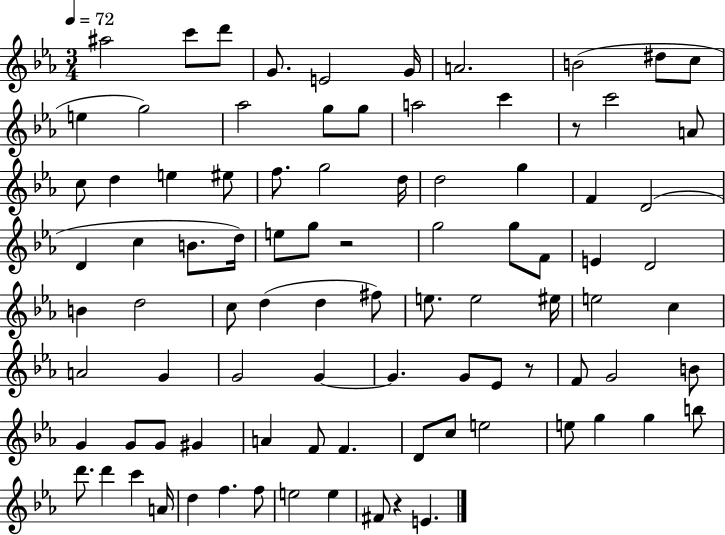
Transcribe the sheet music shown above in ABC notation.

X:1
T:
M:3/4
L:1/8
Q:1/4=72
K:Eb
^a4 c' d' | G3/2 =E4 G/2 | =A6 | (=B4 ^d c |
=e2 g4) | a4 g g | =a4 c'2 | z c'4 =A |
c d2 =e2 ^e | f3/2 g4 d/2 | d4 g2 | F2 (D4 |
D2 c2 =B3/2 d/2) | =e g z4 | g4 g F | =E2 D4 |
=B2 d4 | c (d2 d2 ^f) | =e3/2 =e4 ^e/2 | =e4 c2 |
=A4 G2 | G4 G2- | G3 G E z | F G4 =B |
G2 G G ^G2 | =A2 F F3 | D c =e4 | =e g2 g2 =b |
d'3/2 d'2 c'2 =A/2 | d2 f3 f | =e4 =e2 | ^F z2 =E3 |]